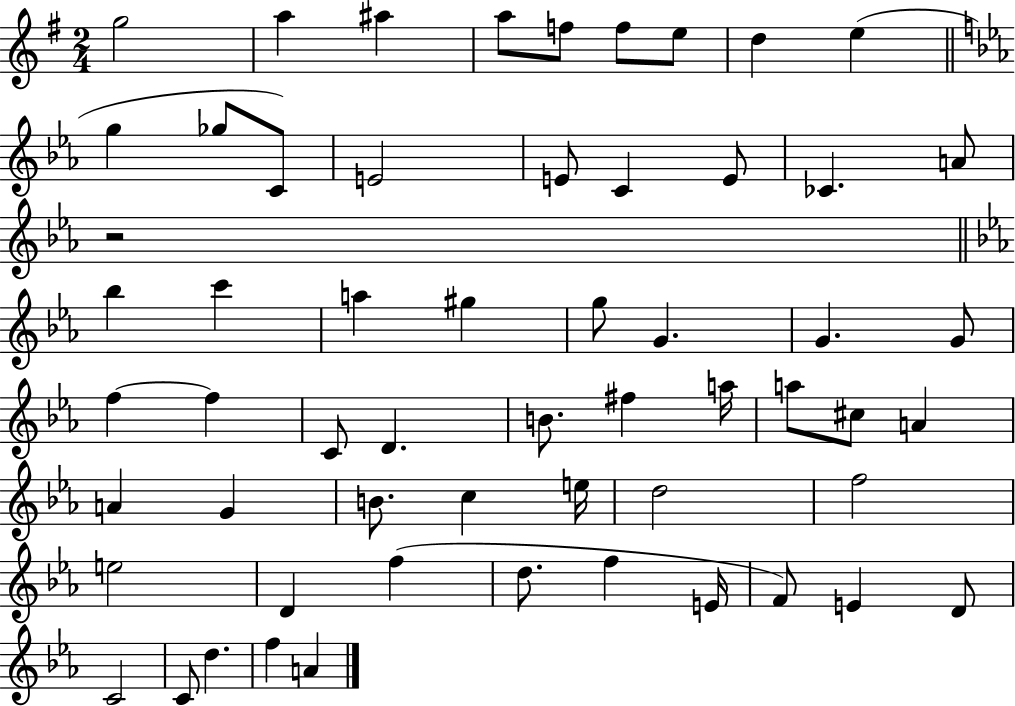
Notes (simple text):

G5/h A5/q A#5/q A5/e F5/e F5/e E5/e D5/q E5/q G5/q Gb5/e C4/e E4/h E4/e C4/q E4/e Cb4/q. A4/e R/h Bb5/q C6/q A5/q G#5/q G5/e G4/q. G4/q. G4/e F5/q F5/q C4/e D4/q. B4/e. F#5/q A5/s A5/e C#5/e A4/q A4/q G4/q B4/e. C5/q E5/s D5/h F5/h E5/h D4/q F5/q D5/e. F5/q E4/s F4/e E4/q D4/e C4/h C4/e D5/q. F5/q A4/q